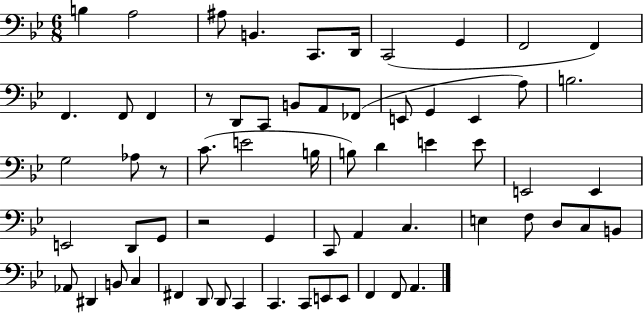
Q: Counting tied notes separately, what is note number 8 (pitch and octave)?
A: G2